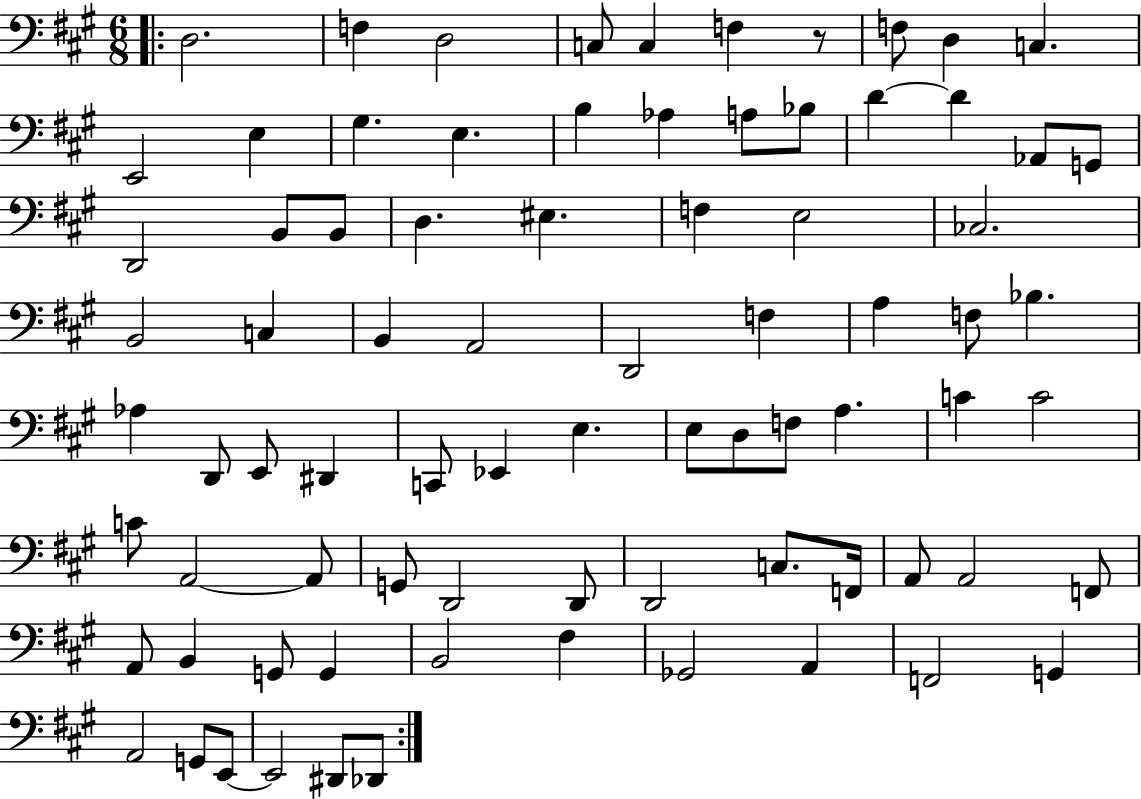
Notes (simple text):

D3/h. F3/q D3/h C3/e C3/q F3/q R/e F3/e D3/q C3/q. E2/h E3/q G#3/q. E3/q. B3/q Ab3/q A3/e Bb3/e D4/q D4/q Ab2/e G2/e D2/h B2/e B2/e D3/q. E#3/q. F3/q E3/h Cb3/h. B2/h C3/q B2/q A2/h D2/h F3/q A3/q F3/e Bb3/q. Ab3/q D2/e E2/e D#2/q C2/e Eb2/q E3/q. E3/e D3/e F3/e A3/q. C4/q C4/h C4/e A2/h A2/e G2/e D2/h D2/e D2/h C3/e. F2/s A2/e A2/h F2/e A2/e B2/q G2/e G2/q B2/h F#3/q Gb2/h A2/q F2/h G2/q A2/h G2/e E2/e E2/h D#2/e Db2/e